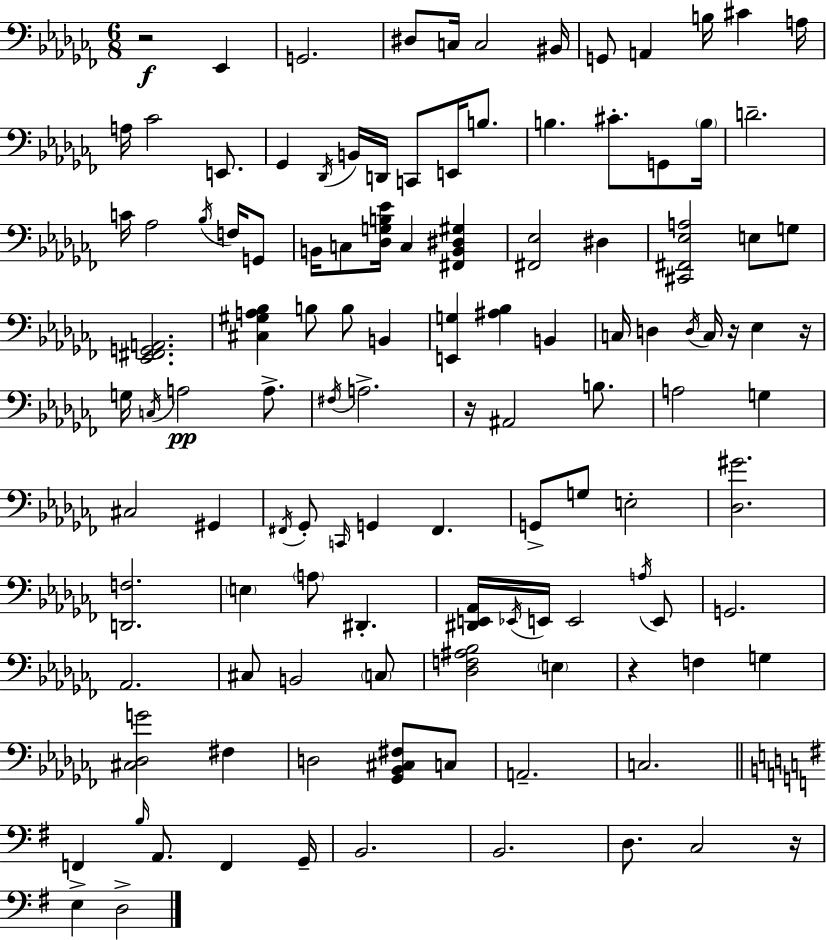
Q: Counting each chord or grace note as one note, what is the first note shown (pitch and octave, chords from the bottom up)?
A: Eb2